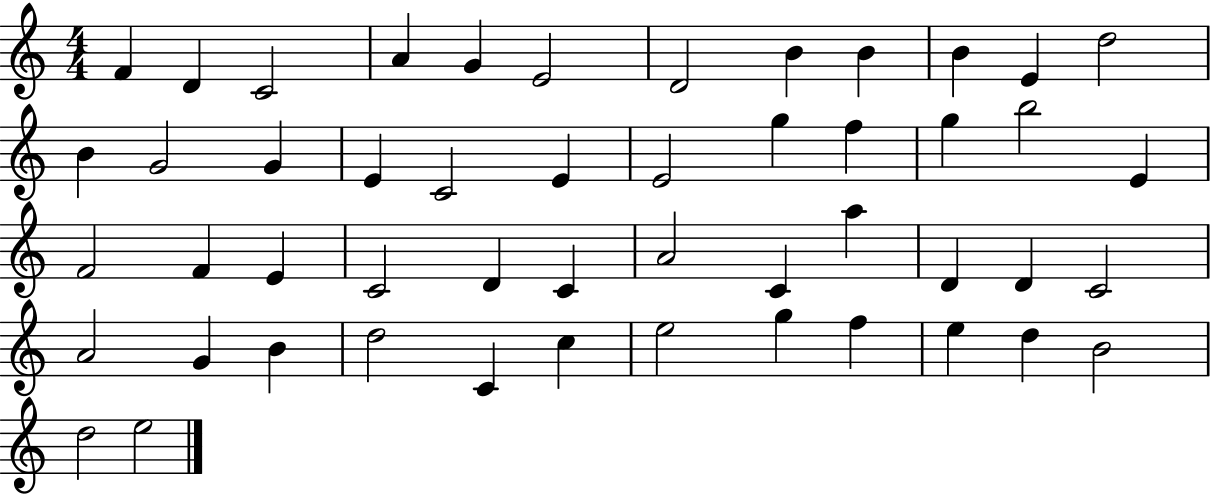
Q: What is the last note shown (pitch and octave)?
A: E5